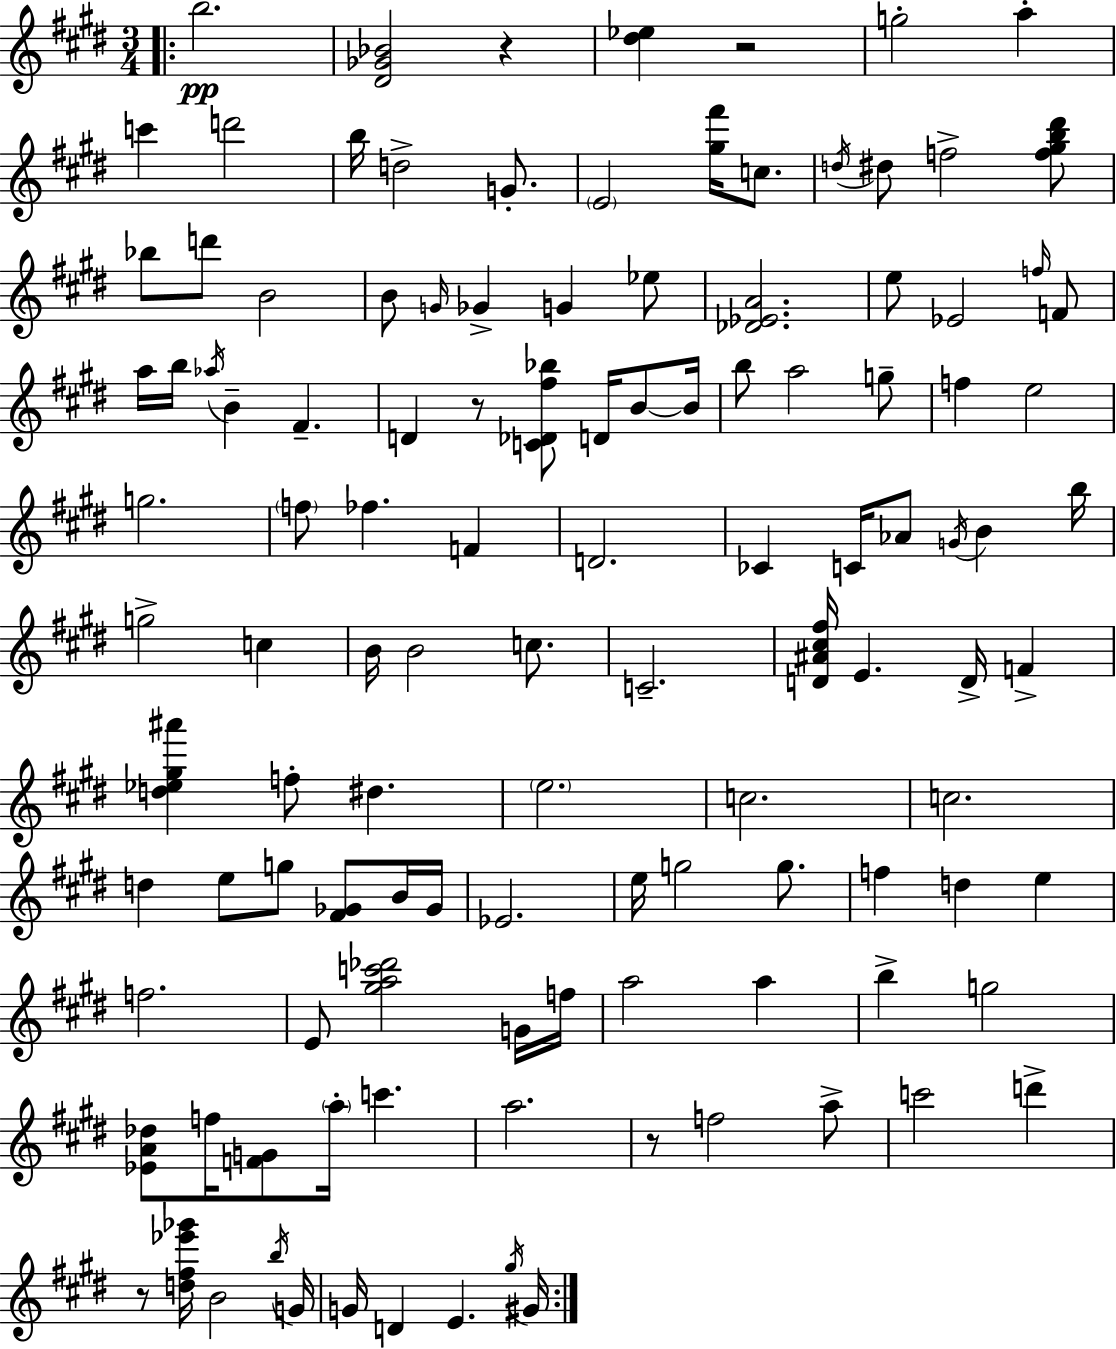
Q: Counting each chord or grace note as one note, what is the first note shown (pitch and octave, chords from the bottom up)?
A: B5